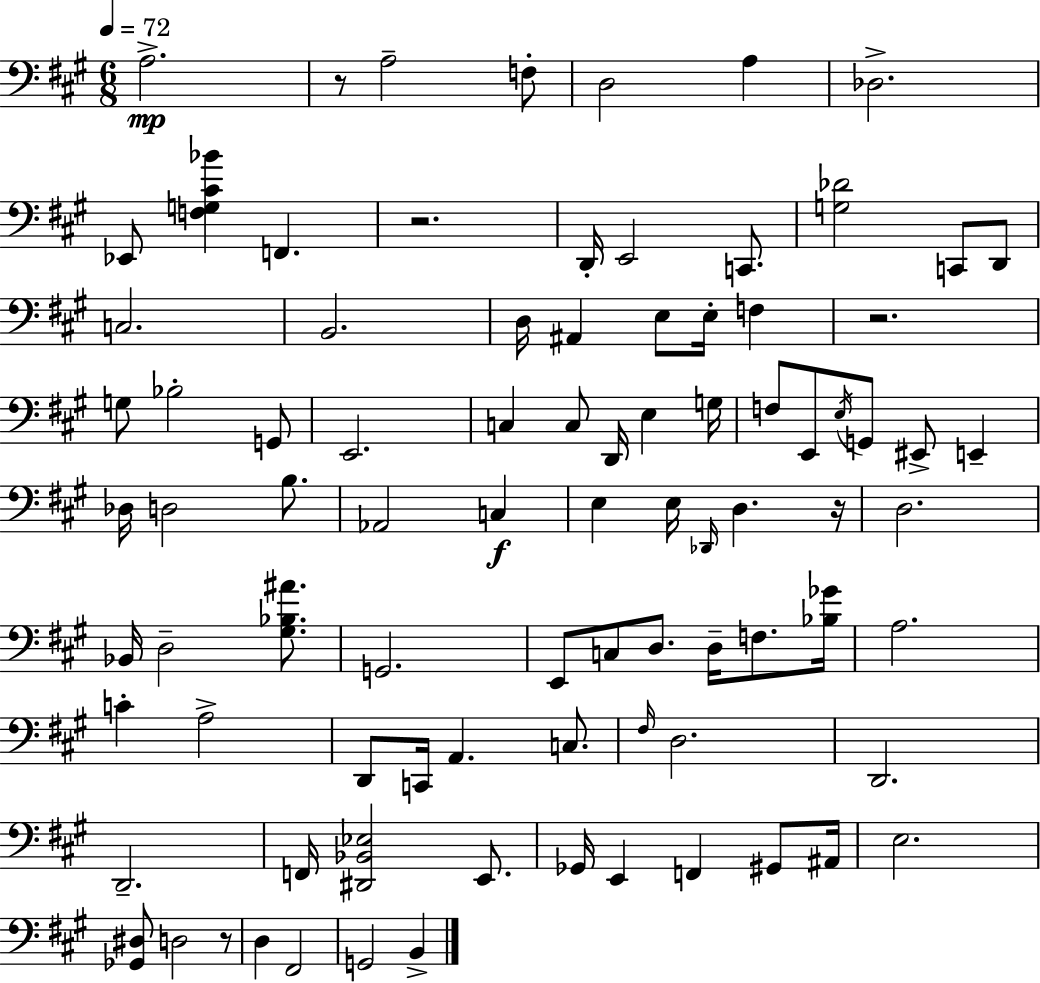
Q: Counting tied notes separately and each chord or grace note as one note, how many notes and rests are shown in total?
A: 88